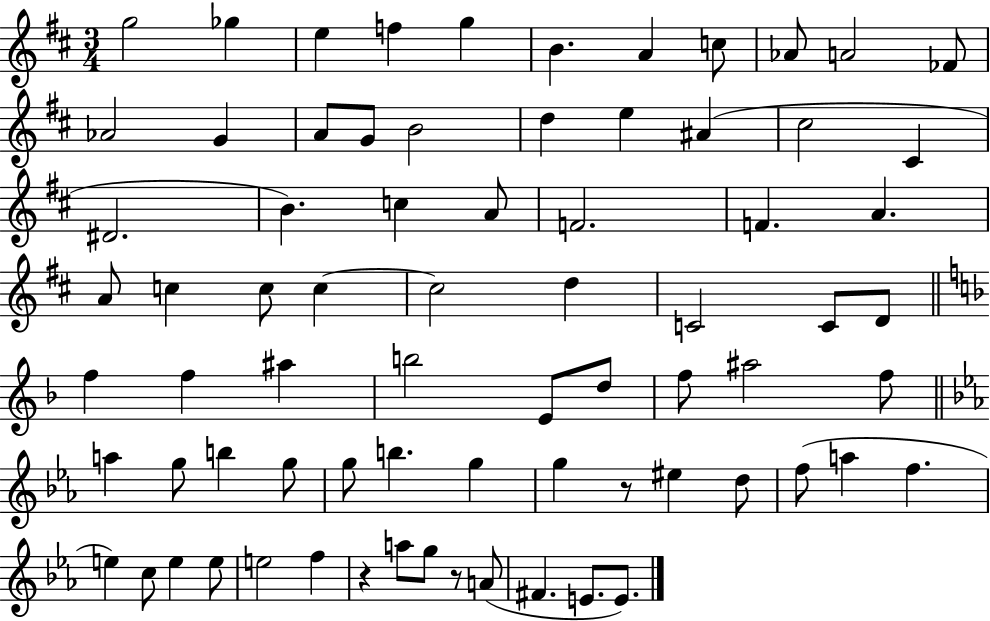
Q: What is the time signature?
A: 3/4